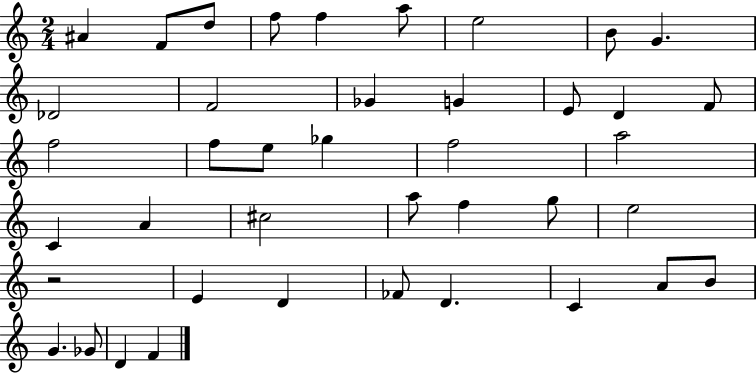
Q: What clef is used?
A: treble